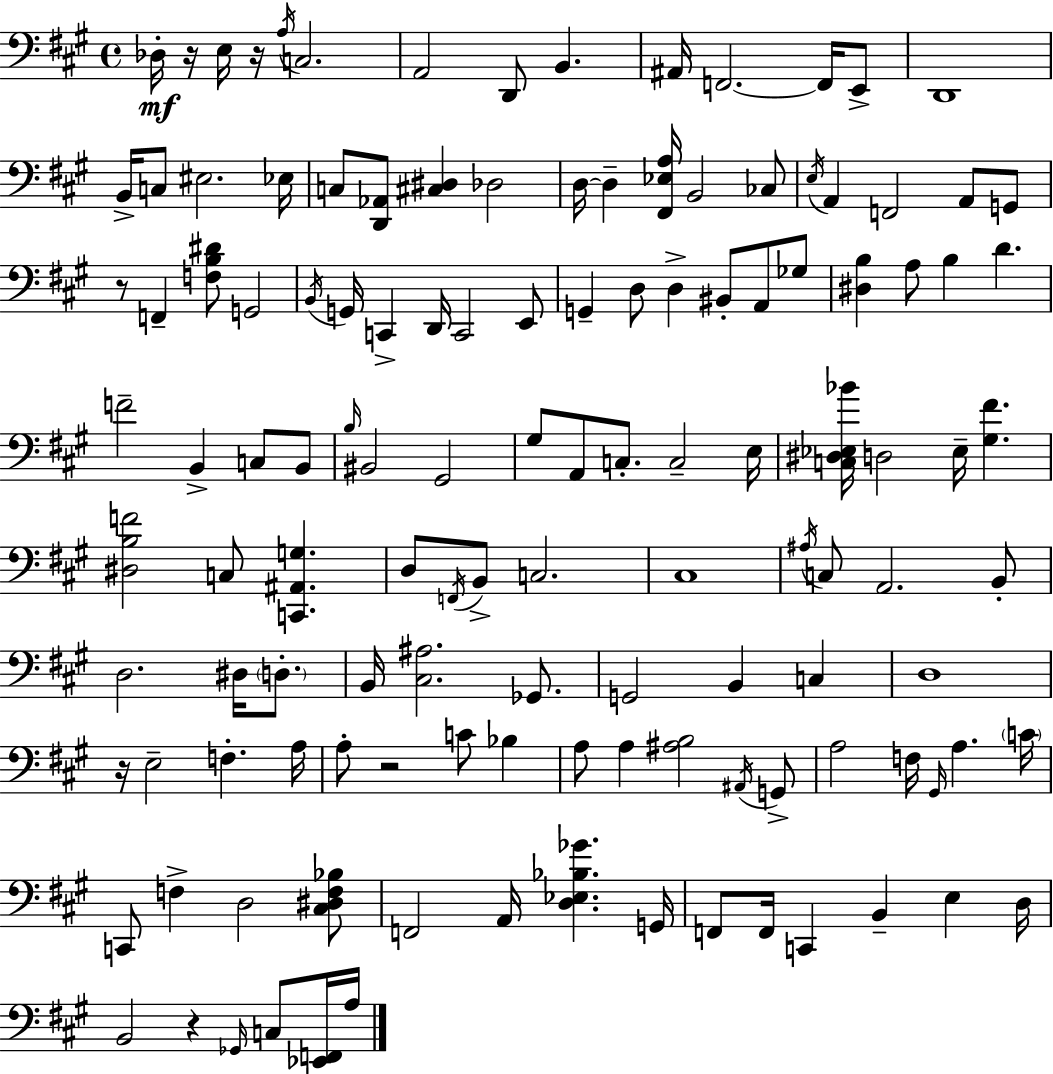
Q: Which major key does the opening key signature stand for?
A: A major